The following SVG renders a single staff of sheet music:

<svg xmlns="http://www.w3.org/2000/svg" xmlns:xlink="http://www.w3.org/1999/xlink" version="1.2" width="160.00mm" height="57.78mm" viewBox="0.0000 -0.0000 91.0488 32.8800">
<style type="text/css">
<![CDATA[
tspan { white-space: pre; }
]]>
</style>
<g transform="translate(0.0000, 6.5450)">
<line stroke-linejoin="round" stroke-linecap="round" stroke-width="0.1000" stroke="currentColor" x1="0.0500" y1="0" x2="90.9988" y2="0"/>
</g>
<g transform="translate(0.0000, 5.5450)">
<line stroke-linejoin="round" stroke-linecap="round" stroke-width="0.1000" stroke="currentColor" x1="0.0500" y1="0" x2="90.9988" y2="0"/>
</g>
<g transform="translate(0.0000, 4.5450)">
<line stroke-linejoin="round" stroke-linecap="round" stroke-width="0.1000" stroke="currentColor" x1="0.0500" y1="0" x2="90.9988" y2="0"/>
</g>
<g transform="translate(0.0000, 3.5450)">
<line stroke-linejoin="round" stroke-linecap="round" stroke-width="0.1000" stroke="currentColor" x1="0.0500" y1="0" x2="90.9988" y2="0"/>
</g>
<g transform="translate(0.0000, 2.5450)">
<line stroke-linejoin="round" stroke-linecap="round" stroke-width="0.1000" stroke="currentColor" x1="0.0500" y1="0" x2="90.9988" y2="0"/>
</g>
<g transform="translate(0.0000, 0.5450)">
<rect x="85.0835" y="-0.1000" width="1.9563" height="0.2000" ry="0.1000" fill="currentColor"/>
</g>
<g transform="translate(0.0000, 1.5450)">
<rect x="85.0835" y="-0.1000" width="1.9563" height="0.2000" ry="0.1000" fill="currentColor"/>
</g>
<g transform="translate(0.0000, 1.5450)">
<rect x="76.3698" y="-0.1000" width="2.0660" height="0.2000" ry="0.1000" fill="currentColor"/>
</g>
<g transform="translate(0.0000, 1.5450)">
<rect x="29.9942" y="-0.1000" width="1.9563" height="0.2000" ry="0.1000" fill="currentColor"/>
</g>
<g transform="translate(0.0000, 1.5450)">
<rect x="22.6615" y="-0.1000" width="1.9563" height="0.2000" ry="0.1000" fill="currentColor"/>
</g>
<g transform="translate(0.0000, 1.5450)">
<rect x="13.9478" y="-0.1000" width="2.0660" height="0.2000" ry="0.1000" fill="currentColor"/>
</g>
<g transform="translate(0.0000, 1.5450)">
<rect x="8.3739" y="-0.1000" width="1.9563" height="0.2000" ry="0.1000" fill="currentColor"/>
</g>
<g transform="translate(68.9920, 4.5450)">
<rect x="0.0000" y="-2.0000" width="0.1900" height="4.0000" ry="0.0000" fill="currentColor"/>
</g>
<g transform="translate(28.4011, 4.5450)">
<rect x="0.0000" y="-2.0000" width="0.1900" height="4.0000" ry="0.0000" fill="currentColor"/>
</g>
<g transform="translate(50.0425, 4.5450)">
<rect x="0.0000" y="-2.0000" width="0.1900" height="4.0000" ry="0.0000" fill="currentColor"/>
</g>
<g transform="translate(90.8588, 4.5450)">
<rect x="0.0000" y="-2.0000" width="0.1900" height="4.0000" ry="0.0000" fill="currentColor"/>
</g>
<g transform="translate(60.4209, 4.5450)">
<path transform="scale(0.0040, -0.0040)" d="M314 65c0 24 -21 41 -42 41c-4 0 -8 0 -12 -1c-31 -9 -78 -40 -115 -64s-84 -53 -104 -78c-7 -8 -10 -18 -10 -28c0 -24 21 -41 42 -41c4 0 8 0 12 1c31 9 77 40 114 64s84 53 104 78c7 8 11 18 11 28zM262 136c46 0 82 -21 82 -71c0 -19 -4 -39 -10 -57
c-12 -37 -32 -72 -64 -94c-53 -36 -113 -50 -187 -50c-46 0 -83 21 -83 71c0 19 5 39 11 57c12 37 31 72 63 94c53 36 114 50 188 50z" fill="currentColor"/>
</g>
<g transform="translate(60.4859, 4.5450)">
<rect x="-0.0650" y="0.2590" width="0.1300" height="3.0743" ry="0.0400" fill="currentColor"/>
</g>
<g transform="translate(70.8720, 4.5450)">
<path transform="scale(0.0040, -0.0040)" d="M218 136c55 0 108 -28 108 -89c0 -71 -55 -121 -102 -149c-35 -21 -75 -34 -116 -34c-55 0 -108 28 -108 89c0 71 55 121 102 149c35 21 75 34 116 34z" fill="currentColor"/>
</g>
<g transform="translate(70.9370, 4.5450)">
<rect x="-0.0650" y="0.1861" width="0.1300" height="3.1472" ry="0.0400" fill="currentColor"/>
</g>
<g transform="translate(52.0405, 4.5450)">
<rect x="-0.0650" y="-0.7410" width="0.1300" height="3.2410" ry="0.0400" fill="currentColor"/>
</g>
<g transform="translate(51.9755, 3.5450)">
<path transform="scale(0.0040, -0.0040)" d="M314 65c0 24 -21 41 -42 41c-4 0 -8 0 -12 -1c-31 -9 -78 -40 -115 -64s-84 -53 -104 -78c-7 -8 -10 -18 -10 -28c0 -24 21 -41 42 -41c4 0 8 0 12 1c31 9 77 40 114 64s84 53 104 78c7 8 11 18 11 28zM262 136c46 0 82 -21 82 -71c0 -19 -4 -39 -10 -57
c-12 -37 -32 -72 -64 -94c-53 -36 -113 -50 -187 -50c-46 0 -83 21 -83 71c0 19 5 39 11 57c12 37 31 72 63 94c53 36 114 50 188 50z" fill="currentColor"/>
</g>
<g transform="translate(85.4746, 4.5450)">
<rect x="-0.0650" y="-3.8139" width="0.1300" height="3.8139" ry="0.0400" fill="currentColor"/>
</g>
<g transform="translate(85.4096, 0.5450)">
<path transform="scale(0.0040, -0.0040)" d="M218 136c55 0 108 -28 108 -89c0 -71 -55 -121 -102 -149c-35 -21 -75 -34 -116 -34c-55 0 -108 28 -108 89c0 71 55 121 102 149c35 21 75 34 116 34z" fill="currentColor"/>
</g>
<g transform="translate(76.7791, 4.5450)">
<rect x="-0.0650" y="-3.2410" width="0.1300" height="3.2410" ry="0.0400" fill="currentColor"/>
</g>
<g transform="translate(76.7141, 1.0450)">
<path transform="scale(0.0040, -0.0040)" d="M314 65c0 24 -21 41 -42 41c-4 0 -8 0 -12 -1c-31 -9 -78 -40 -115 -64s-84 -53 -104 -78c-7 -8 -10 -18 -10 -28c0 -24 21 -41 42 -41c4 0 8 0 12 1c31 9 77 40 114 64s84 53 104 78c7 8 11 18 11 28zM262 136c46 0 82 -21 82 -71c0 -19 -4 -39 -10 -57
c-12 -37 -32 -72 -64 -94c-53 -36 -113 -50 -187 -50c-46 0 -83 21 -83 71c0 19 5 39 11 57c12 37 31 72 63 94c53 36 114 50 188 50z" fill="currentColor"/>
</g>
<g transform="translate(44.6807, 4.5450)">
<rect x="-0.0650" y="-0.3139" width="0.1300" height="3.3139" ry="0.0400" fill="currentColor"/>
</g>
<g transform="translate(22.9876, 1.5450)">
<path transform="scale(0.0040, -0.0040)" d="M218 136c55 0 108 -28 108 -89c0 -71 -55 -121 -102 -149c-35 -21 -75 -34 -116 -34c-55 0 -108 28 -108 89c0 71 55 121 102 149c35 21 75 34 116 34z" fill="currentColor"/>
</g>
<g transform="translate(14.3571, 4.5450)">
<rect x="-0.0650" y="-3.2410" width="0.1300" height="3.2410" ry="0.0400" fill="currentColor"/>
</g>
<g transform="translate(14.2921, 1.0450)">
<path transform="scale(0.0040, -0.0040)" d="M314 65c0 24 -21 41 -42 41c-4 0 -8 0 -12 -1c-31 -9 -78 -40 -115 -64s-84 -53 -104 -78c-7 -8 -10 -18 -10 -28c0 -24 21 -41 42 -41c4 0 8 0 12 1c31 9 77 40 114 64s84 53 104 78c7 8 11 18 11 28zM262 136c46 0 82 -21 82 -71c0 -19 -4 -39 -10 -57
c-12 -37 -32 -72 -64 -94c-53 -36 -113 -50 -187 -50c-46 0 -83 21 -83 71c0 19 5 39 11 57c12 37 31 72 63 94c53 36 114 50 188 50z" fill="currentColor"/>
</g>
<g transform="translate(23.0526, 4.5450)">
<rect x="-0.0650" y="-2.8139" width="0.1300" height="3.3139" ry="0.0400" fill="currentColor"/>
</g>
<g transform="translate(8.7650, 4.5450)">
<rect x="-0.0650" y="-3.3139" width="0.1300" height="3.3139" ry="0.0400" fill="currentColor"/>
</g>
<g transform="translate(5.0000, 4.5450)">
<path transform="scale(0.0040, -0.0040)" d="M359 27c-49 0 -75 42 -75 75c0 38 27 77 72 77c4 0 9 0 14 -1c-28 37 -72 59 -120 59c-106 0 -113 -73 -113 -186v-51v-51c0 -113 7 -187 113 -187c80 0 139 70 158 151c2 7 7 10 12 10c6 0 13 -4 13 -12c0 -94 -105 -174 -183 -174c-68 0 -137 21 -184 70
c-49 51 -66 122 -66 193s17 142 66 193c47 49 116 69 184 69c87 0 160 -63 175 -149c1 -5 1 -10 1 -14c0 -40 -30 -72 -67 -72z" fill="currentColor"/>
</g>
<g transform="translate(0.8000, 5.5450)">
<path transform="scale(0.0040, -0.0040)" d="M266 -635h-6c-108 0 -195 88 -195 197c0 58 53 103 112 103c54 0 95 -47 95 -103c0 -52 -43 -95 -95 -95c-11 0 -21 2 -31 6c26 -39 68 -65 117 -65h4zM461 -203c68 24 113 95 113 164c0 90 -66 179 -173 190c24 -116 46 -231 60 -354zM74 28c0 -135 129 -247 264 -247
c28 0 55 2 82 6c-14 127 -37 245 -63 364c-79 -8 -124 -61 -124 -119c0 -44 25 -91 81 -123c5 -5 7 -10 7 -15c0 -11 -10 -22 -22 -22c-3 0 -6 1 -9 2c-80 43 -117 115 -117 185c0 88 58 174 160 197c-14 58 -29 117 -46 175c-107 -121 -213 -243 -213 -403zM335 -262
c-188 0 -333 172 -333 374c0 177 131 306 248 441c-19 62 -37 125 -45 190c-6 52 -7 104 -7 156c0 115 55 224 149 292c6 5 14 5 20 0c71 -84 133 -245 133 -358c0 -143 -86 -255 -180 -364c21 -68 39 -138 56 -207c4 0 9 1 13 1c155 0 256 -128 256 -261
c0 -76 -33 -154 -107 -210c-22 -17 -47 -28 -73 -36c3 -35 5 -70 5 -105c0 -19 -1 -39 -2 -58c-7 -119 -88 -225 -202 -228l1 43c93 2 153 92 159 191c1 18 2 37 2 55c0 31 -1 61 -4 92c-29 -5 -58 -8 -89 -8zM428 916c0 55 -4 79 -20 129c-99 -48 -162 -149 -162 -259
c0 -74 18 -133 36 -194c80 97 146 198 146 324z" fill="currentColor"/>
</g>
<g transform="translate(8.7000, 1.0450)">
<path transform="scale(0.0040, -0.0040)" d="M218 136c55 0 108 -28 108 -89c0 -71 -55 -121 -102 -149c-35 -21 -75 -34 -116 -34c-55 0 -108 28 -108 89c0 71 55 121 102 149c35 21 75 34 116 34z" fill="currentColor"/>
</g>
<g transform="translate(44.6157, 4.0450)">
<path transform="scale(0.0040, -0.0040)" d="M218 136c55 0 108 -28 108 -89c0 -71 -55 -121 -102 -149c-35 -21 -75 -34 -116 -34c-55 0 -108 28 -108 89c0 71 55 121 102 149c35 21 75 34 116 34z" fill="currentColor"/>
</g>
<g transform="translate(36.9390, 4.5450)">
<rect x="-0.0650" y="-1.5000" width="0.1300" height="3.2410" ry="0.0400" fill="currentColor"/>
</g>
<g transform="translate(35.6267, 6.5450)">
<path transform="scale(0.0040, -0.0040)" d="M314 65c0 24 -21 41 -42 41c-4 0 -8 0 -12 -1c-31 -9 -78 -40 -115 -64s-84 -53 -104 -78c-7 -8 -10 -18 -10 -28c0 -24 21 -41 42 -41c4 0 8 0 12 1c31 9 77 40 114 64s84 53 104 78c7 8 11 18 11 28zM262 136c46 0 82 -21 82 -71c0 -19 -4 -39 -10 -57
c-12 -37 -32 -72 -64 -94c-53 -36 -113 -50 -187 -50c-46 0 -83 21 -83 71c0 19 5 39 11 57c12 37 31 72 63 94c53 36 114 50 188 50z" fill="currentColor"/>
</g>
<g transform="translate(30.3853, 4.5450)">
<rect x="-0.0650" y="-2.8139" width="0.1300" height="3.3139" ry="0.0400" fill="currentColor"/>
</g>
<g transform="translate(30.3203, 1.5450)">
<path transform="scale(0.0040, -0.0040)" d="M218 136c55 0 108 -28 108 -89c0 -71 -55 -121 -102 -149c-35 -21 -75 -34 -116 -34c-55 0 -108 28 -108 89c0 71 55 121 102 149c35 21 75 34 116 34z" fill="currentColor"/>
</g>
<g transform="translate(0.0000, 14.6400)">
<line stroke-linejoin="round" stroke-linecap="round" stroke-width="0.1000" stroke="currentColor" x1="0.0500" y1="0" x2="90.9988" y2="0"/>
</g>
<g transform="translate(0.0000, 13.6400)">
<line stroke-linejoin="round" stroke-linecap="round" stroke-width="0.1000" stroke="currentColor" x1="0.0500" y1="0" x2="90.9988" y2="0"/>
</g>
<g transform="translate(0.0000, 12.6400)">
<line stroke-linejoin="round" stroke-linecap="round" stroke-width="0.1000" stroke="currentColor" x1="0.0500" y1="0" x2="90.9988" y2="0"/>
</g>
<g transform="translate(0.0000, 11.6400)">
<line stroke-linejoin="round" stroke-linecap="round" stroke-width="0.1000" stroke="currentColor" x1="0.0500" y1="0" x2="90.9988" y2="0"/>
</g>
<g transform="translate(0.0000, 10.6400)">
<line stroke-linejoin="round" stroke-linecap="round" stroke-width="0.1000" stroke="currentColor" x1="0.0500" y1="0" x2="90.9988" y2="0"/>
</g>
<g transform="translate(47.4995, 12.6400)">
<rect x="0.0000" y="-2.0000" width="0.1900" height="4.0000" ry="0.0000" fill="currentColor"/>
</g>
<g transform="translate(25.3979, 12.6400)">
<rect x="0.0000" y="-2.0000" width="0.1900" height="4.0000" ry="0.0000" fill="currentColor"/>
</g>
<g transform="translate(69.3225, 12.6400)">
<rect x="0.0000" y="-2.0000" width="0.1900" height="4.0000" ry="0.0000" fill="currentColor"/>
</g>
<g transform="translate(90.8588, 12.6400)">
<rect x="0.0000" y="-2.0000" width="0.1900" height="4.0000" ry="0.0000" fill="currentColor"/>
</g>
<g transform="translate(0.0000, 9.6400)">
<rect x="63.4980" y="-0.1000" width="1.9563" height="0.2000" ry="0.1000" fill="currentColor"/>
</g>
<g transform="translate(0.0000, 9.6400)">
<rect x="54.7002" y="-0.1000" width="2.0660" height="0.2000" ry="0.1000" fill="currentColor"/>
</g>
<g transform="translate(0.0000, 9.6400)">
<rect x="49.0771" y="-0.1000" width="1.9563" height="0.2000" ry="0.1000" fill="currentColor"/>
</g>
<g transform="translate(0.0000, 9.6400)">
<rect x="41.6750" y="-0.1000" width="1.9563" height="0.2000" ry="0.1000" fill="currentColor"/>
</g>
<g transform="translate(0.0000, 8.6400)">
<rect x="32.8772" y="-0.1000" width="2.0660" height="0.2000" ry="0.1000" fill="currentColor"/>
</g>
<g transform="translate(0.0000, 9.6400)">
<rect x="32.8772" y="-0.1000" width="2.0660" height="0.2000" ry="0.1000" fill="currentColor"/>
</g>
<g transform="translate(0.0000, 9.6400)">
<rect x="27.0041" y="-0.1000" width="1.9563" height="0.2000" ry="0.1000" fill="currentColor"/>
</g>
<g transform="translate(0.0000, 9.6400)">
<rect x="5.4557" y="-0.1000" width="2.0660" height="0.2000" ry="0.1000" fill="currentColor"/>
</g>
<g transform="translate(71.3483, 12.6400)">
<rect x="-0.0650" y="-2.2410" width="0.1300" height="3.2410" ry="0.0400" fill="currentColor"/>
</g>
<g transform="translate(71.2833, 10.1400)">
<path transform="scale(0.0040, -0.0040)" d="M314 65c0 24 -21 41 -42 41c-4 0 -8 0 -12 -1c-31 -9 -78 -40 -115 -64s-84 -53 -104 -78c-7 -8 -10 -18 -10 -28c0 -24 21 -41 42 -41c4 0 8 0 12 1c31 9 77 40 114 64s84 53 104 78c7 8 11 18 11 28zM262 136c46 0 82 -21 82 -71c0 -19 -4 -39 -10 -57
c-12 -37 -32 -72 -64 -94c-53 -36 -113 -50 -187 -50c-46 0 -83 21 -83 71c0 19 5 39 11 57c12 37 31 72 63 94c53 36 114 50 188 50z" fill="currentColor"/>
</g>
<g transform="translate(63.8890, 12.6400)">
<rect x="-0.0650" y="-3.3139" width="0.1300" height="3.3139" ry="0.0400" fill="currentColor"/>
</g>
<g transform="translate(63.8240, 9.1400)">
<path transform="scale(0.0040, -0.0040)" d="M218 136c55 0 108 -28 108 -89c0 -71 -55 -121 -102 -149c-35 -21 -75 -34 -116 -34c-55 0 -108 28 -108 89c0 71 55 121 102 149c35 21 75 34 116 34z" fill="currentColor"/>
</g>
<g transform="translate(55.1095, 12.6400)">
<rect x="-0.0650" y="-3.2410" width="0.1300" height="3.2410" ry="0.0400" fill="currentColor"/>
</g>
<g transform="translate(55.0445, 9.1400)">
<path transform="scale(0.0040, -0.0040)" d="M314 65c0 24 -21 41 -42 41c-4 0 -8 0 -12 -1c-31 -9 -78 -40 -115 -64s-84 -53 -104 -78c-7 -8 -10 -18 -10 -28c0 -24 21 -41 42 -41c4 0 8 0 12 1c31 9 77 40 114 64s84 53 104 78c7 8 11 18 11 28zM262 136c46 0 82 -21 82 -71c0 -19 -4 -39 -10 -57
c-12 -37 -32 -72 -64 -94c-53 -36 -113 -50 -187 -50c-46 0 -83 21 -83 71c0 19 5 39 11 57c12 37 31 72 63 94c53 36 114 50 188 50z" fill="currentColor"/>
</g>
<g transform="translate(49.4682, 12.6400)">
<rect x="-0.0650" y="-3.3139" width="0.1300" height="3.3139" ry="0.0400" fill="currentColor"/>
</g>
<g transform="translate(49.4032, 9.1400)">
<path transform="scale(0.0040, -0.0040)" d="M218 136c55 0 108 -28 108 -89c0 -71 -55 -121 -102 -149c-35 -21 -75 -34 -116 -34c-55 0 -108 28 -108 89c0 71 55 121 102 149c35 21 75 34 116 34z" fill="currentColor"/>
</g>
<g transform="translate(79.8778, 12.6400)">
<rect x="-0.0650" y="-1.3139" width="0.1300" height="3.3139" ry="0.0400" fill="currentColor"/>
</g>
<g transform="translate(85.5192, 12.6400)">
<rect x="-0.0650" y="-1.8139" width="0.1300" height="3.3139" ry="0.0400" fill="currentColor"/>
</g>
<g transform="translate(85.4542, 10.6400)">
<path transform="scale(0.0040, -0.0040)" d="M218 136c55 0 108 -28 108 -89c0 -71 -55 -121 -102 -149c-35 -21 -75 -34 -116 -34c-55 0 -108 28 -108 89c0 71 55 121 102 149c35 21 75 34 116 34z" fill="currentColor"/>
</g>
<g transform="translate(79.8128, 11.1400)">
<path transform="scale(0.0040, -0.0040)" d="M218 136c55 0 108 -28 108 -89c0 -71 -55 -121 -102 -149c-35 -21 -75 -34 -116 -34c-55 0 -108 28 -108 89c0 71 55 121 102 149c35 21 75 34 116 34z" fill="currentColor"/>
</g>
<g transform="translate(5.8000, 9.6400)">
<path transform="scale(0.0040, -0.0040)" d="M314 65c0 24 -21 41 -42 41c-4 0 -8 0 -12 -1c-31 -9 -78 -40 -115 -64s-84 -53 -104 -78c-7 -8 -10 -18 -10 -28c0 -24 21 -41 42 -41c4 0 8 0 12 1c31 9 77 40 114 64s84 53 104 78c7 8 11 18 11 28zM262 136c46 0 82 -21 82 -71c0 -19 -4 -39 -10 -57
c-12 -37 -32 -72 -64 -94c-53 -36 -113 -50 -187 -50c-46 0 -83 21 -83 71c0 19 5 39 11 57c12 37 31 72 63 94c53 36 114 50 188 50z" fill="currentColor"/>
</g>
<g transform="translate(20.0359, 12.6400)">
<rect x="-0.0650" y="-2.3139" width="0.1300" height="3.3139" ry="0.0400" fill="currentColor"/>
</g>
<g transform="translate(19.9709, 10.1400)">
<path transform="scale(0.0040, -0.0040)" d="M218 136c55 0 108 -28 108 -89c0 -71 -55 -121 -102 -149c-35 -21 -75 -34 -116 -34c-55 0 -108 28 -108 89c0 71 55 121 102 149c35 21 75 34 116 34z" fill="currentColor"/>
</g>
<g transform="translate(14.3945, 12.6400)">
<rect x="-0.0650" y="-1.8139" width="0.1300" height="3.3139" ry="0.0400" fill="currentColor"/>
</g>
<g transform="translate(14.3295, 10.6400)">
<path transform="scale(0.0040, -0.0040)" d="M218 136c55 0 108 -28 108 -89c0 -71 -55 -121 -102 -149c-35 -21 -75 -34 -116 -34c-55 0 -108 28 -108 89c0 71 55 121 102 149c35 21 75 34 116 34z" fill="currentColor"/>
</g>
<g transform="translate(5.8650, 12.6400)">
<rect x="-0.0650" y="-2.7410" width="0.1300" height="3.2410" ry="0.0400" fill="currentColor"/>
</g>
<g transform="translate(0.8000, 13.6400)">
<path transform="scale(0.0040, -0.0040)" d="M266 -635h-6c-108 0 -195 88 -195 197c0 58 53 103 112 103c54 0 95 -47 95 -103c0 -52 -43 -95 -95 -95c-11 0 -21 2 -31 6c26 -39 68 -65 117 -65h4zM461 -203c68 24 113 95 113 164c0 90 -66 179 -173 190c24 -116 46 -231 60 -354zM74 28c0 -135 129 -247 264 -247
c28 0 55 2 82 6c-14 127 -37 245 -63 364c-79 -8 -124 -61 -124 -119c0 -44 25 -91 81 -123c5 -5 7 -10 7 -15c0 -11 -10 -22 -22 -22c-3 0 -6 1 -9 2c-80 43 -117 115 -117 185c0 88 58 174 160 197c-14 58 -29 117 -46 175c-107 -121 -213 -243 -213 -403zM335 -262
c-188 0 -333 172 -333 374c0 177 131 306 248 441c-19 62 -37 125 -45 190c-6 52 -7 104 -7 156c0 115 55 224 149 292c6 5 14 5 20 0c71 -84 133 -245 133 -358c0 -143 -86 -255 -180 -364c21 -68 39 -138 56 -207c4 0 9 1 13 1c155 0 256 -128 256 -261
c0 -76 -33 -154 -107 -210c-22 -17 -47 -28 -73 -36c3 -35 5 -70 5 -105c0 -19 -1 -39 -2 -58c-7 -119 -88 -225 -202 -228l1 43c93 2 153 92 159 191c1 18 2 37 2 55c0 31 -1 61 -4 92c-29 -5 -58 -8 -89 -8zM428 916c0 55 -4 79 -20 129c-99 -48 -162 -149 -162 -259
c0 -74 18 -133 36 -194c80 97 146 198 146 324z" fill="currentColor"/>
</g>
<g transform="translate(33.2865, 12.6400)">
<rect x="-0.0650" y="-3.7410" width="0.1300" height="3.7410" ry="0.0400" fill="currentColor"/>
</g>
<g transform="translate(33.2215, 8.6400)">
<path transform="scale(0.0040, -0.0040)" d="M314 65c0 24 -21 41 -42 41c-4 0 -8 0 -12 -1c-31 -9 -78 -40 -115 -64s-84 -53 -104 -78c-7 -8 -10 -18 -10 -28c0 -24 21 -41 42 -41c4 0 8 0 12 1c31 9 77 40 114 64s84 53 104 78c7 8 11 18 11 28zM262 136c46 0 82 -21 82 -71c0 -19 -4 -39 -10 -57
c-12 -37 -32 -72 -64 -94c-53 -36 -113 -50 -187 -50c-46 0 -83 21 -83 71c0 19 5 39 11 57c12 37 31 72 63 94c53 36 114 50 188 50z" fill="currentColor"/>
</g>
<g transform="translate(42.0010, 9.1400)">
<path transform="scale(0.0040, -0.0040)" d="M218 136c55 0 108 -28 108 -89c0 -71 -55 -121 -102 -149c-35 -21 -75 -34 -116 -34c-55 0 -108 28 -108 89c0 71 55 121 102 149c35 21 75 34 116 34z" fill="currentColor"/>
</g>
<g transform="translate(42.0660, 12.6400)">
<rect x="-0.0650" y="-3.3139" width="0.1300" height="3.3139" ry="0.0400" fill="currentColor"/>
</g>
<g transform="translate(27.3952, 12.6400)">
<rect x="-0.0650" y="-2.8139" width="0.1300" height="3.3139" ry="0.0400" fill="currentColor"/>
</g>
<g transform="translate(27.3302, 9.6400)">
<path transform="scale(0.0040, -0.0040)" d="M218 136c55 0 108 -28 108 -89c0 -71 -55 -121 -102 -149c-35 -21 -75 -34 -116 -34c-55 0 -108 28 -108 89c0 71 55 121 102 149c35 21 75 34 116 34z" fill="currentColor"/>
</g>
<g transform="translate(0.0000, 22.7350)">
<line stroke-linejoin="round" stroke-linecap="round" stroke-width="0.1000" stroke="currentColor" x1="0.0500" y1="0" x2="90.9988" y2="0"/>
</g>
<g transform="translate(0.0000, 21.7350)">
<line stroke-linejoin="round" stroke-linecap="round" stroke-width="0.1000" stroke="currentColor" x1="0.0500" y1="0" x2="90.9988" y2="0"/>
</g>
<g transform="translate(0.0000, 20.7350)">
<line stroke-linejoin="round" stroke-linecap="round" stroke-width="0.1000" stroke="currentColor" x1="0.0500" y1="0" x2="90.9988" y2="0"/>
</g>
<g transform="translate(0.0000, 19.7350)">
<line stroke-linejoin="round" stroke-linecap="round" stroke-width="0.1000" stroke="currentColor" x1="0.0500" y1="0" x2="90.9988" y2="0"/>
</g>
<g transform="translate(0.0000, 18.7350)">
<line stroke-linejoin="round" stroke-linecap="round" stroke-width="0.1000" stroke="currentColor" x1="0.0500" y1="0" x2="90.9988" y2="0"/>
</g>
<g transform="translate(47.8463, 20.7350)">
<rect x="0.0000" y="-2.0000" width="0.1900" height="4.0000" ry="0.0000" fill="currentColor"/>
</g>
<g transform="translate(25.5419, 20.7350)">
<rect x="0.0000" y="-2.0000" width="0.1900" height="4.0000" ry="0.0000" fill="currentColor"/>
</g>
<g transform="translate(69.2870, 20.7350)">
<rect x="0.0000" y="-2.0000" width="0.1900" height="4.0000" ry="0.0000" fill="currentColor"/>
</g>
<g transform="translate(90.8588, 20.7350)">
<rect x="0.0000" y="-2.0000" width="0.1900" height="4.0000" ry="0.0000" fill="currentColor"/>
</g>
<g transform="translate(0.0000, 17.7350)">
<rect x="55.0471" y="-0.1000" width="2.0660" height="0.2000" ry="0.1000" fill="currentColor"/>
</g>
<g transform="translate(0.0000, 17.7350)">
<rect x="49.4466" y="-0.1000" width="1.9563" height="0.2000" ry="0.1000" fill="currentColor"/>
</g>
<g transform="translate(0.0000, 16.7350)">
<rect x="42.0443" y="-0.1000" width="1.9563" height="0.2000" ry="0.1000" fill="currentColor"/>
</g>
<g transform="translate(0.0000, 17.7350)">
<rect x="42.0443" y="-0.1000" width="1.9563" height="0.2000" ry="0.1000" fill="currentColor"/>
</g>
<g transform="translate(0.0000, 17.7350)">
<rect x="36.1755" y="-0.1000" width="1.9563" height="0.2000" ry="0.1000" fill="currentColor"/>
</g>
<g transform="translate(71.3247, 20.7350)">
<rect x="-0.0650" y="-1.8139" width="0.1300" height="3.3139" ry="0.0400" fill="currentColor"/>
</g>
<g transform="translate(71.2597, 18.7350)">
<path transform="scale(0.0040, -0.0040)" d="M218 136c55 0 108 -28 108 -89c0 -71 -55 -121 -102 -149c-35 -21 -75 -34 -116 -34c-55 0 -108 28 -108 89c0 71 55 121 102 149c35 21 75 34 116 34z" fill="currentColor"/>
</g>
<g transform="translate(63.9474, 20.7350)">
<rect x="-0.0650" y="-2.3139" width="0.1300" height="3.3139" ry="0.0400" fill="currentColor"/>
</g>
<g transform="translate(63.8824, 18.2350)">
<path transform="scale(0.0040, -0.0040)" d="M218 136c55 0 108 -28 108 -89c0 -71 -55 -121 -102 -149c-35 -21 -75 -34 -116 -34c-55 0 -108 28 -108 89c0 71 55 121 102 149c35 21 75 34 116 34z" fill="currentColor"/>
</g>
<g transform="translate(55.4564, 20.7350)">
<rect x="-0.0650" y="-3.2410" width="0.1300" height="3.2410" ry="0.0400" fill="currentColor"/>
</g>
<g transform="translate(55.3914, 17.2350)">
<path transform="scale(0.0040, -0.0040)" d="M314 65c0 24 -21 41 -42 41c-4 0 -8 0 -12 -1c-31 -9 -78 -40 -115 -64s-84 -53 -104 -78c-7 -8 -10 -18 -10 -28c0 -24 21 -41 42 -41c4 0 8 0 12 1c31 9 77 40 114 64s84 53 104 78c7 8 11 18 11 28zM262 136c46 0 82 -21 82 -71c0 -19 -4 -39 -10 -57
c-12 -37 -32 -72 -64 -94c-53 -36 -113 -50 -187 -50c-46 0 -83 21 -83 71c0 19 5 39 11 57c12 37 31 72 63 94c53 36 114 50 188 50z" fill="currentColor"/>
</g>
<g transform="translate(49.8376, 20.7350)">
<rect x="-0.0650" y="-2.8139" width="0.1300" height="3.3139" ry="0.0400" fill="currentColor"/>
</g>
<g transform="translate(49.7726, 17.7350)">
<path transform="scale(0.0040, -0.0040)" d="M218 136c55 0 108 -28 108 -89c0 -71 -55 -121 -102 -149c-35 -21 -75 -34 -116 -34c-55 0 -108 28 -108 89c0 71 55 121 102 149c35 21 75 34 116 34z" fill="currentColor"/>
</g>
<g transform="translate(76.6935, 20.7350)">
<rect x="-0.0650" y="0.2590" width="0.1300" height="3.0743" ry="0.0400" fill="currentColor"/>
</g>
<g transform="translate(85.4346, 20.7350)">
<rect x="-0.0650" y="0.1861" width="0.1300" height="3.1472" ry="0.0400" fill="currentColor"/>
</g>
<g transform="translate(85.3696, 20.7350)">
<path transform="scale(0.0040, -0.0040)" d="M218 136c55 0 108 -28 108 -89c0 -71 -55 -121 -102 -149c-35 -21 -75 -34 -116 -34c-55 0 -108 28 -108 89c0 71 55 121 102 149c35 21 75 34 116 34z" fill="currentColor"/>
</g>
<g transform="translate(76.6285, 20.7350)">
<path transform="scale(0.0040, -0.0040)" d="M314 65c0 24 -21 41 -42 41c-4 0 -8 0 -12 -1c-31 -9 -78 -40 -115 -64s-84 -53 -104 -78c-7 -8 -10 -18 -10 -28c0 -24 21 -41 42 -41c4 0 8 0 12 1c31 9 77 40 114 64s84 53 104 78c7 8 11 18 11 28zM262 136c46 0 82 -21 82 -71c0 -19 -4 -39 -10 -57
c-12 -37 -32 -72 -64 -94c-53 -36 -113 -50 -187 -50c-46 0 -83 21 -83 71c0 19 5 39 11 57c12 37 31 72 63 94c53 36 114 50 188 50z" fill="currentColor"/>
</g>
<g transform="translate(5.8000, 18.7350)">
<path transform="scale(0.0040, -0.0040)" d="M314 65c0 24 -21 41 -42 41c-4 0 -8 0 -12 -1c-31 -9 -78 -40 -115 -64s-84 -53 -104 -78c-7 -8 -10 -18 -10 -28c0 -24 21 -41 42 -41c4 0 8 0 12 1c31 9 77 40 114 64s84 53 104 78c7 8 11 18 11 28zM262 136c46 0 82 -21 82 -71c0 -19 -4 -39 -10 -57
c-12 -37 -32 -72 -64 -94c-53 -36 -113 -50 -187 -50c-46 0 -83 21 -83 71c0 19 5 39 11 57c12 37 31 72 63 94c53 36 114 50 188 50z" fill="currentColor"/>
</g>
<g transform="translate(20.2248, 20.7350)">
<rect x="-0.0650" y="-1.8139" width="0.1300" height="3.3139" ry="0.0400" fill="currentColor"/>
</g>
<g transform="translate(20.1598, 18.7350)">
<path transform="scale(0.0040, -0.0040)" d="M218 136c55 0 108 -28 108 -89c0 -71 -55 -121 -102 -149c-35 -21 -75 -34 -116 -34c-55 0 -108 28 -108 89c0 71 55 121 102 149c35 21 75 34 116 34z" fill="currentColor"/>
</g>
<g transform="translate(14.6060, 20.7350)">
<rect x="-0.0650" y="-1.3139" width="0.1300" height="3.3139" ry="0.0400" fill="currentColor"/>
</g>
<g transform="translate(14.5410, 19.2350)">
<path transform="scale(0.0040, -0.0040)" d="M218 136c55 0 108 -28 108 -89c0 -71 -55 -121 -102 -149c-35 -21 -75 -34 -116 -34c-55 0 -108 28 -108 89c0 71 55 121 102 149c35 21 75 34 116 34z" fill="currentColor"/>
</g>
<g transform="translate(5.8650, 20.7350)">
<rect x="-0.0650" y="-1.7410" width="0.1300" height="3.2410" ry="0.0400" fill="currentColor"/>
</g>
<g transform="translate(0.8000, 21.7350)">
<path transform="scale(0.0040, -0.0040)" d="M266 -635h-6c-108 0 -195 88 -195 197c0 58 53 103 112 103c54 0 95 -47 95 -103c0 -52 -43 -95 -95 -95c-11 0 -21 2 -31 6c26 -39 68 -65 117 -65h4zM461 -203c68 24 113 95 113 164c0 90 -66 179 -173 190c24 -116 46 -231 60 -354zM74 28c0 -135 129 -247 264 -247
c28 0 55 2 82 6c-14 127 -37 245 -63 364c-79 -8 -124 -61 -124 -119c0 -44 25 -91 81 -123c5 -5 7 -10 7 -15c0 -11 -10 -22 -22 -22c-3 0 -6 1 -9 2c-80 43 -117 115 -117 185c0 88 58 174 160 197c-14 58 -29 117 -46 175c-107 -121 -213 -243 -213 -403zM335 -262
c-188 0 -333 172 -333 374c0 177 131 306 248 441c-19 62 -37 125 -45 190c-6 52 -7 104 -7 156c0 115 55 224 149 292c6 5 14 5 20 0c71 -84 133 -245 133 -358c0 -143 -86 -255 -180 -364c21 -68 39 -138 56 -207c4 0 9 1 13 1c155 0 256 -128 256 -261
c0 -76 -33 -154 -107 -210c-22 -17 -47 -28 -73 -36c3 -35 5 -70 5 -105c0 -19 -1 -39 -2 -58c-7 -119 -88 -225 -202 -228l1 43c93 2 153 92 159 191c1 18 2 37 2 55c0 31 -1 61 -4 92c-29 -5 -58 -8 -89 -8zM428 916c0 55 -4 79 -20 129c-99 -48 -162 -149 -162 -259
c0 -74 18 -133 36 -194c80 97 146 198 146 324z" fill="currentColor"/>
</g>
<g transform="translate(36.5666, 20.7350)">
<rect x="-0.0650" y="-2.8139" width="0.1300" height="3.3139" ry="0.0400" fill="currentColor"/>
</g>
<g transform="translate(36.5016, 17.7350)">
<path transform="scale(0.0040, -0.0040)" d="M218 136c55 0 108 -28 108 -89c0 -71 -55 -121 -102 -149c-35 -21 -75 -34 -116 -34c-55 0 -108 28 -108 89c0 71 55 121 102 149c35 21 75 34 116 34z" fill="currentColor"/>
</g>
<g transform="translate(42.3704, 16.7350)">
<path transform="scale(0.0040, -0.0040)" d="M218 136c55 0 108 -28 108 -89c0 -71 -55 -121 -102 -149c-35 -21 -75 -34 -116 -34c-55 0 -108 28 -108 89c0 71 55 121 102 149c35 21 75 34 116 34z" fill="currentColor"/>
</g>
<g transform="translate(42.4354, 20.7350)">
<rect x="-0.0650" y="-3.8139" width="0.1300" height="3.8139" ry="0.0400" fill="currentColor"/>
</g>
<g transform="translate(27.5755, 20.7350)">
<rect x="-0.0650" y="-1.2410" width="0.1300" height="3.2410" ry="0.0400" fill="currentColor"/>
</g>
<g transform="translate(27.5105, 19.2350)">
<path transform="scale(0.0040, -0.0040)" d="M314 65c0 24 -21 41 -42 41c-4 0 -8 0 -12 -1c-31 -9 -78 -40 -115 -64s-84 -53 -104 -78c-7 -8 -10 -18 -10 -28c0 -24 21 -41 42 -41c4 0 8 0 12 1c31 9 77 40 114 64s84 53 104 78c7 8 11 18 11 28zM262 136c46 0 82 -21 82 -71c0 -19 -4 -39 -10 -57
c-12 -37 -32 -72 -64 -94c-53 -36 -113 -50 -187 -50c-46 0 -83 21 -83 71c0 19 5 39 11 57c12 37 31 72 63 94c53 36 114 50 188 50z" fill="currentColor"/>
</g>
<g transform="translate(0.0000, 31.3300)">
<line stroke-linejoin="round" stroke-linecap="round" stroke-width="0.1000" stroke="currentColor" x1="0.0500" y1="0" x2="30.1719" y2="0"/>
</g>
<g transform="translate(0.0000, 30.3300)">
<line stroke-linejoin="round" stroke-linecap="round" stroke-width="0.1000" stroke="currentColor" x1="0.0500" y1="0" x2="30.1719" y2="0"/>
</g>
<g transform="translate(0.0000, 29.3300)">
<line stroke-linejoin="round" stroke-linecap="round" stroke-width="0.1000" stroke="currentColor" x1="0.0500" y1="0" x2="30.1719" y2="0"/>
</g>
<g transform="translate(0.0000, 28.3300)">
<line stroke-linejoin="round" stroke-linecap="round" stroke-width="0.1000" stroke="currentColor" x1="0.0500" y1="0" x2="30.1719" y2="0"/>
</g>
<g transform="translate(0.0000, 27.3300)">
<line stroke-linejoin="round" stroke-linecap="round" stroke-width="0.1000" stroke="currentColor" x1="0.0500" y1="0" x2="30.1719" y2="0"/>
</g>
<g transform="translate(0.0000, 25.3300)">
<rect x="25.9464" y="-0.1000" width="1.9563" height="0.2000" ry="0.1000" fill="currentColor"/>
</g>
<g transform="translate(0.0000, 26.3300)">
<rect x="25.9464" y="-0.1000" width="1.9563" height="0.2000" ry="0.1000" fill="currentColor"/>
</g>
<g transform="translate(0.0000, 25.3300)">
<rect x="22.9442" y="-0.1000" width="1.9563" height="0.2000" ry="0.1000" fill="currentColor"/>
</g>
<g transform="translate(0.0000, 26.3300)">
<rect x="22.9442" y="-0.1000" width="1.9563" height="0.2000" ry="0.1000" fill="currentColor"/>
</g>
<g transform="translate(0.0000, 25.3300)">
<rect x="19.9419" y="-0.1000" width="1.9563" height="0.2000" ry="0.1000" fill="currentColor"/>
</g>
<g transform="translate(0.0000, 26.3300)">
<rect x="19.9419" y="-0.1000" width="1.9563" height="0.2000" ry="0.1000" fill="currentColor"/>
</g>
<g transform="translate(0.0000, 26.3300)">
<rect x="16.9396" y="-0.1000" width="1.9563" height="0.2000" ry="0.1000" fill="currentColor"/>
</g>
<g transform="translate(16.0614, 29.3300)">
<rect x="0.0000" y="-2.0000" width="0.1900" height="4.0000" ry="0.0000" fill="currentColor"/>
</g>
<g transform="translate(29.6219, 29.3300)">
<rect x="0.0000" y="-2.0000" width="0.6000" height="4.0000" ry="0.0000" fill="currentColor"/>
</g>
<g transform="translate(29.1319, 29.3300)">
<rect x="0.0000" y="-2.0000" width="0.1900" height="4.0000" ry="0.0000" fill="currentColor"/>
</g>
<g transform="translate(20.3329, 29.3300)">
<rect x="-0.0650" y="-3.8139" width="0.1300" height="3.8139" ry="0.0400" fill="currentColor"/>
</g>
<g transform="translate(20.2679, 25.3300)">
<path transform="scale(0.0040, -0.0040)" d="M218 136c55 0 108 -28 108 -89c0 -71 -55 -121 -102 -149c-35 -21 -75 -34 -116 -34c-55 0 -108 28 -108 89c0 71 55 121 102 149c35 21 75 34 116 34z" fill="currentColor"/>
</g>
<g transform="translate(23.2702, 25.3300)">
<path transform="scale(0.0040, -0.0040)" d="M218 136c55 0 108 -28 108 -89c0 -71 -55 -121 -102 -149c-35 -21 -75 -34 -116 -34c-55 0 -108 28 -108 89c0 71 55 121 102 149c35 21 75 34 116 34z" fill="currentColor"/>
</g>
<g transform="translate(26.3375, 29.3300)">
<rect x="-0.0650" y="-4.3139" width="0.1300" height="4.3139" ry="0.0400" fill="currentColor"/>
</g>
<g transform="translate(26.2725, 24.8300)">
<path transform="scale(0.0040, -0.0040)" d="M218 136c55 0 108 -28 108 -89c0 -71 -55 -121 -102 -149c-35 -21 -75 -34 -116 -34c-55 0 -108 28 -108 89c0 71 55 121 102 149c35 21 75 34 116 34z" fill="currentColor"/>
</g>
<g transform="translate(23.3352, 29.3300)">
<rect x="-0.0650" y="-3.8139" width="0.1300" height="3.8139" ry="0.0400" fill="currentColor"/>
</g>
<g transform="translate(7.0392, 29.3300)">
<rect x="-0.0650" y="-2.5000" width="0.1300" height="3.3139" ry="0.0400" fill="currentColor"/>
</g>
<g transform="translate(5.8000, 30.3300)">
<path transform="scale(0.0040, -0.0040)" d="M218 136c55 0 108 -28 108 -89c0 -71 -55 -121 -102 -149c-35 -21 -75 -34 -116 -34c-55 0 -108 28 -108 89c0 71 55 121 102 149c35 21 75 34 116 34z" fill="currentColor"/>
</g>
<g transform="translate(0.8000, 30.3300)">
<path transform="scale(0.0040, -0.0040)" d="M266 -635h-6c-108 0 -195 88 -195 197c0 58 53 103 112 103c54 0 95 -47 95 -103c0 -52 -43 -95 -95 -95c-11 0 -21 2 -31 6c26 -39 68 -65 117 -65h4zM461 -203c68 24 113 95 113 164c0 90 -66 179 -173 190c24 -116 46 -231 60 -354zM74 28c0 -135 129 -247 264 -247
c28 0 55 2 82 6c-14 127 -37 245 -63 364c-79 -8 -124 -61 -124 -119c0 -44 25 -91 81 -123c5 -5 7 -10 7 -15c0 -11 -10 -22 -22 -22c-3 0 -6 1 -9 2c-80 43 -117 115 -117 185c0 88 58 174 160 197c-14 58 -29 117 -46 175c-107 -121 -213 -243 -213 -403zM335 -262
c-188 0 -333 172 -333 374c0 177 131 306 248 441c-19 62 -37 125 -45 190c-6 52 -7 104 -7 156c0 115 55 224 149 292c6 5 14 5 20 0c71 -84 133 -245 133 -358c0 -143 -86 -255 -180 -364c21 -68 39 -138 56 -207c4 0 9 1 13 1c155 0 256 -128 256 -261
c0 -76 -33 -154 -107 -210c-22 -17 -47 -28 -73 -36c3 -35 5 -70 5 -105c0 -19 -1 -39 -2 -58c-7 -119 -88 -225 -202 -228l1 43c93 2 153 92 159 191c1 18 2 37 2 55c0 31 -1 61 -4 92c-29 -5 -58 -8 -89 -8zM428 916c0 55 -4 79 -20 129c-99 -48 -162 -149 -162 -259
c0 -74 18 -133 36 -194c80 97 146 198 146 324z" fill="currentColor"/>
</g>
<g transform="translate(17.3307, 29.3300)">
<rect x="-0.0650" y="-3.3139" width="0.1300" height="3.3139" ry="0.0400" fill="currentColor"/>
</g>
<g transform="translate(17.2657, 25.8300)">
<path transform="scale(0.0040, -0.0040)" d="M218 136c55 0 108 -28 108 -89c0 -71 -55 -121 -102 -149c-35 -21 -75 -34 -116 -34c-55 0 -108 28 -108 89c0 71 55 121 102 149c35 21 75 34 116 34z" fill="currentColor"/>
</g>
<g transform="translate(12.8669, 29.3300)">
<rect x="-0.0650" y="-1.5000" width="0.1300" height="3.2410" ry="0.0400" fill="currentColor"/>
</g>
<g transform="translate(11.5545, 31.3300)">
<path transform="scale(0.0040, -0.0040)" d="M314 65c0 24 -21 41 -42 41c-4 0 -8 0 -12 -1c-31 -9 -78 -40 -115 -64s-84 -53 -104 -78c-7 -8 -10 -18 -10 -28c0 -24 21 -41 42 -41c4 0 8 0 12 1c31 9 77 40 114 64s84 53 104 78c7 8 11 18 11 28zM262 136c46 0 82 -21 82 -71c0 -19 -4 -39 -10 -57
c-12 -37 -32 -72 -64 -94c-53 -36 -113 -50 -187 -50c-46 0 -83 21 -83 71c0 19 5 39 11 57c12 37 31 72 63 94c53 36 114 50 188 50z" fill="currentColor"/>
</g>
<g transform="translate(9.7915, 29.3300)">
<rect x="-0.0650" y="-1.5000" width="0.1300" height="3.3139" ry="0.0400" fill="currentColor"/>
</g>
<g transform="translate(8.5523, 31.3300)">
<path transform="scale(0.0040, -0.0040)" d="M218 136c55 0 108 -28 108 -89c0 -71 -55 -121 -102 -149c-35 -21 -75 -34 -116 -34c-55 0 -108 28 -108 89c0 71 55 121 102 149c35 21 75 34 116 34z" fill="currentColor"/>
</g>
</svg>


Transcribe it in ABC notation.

X:1
T:
M:C
L:1/8
K:C
b2 b4 a2 | a2 E4 c2 | d4 B4 | B2 b4 c'2 |
a4 f2 g2 | a2 c'4 b2 | b2 b4 b2 | g4 e2 f2 |
f4 e2 f2 | e4 a2 c'2 | a2 b4 g2 | f2 B4 B2 |
G2 E2 E4 | b2 c'2 c'2 d'2 |]